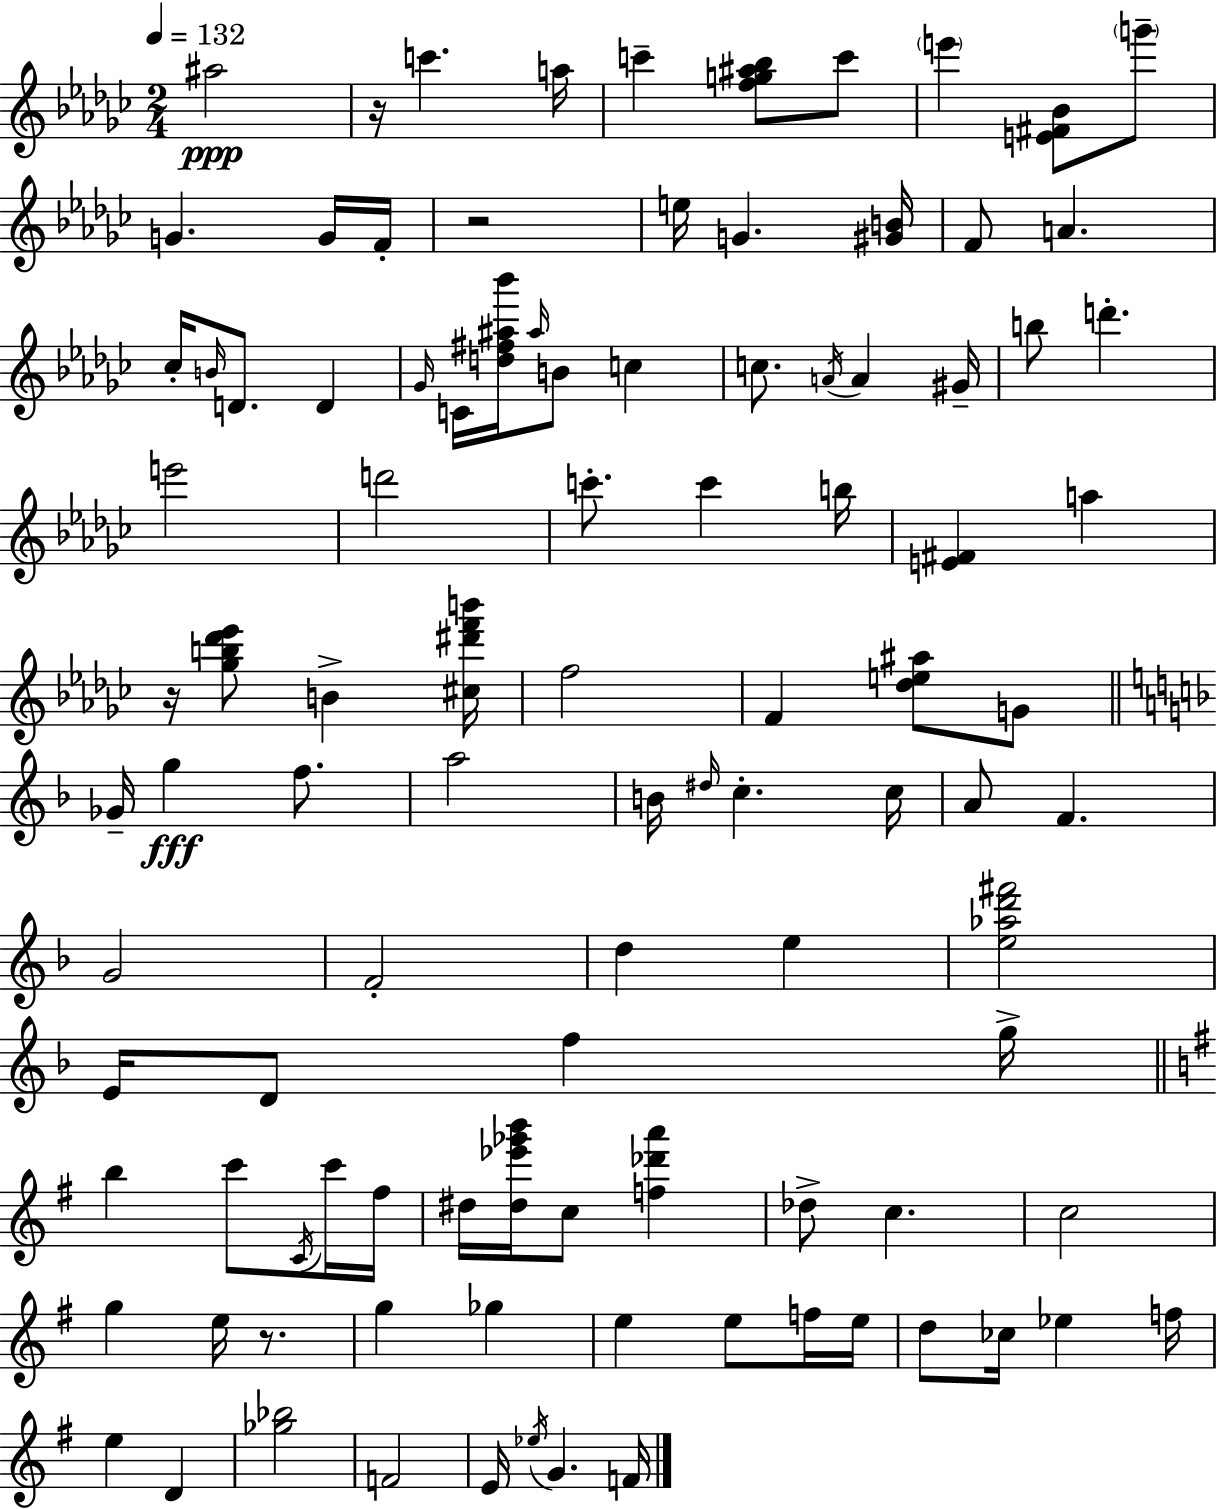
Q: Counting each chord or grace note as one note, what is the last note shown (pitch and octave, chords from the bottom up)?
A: F4